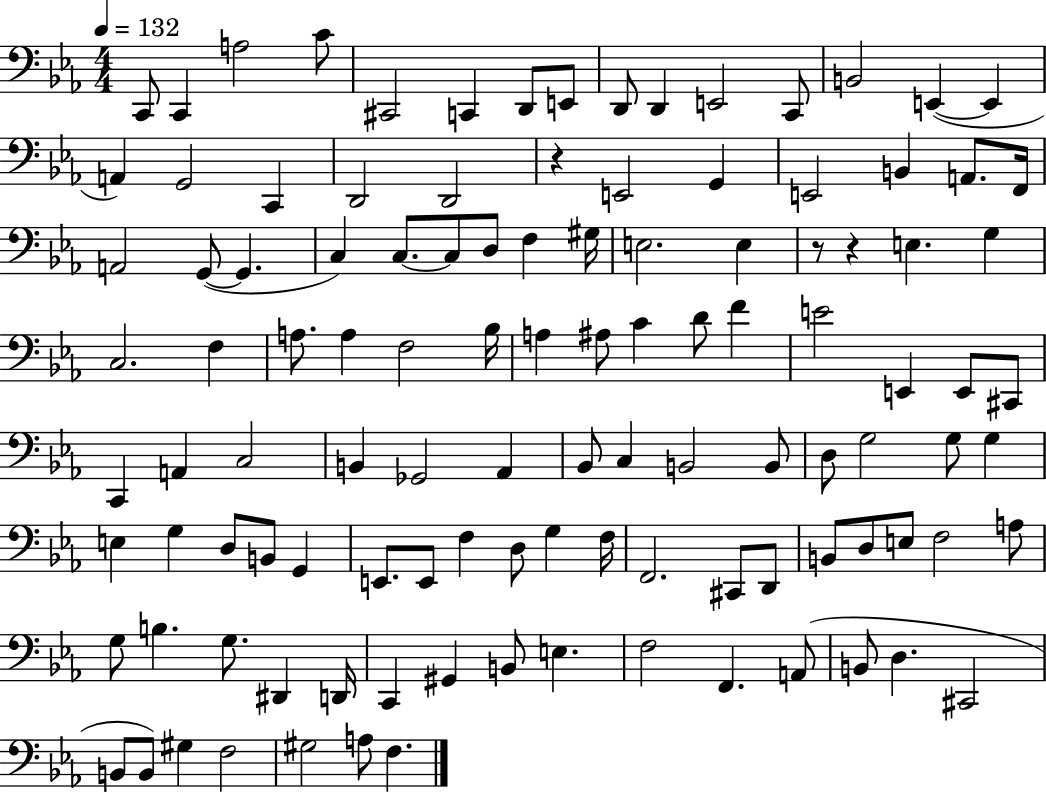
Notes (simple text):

C2/e C2/q A3/h C4/e C#2/h C2/q D2/e E2/e D2/e D2/q E2/h C2/e B2/h E2/q E2/q A2/q G2/h C2/q D2/h D2/h R/q E2/h G2/q E2/h B2/q A2/e. F2/s A2/h G2/e G2/q. C3/q C3/e. C3/e D3/e F3/q G#3/s E3/h. E3/q R/e R/q E3/q. G3/q C3/h. F3/q A3/e. A3/q F3/h Bb3/s A3/q A#3/e C4/q D4/e F4/q E4/h E2/q E2/e C#2/e C2/q A2/q C3/h B2/q Gb2/h Ab2/q Bb2/e C3/q B2/h B2/e D3/e G3/h G3/e G3/q E3/q G3/q D3/e B2/e G2/q E2/e. E2/e F3/q D3/e G3/q F3/s F2/h. C#2/e D2/e B2/e D3/e E3/e F3/h A3/e G3/e B3/q. G3/e. D#2/q D2/s C2/q G#2/q B2/e E3/q. F3/h F2/q. A2/e B2/e D3/q. C#2/h B2/e B2/e G#3/q F3/h G#3/h A3/e F3/q.